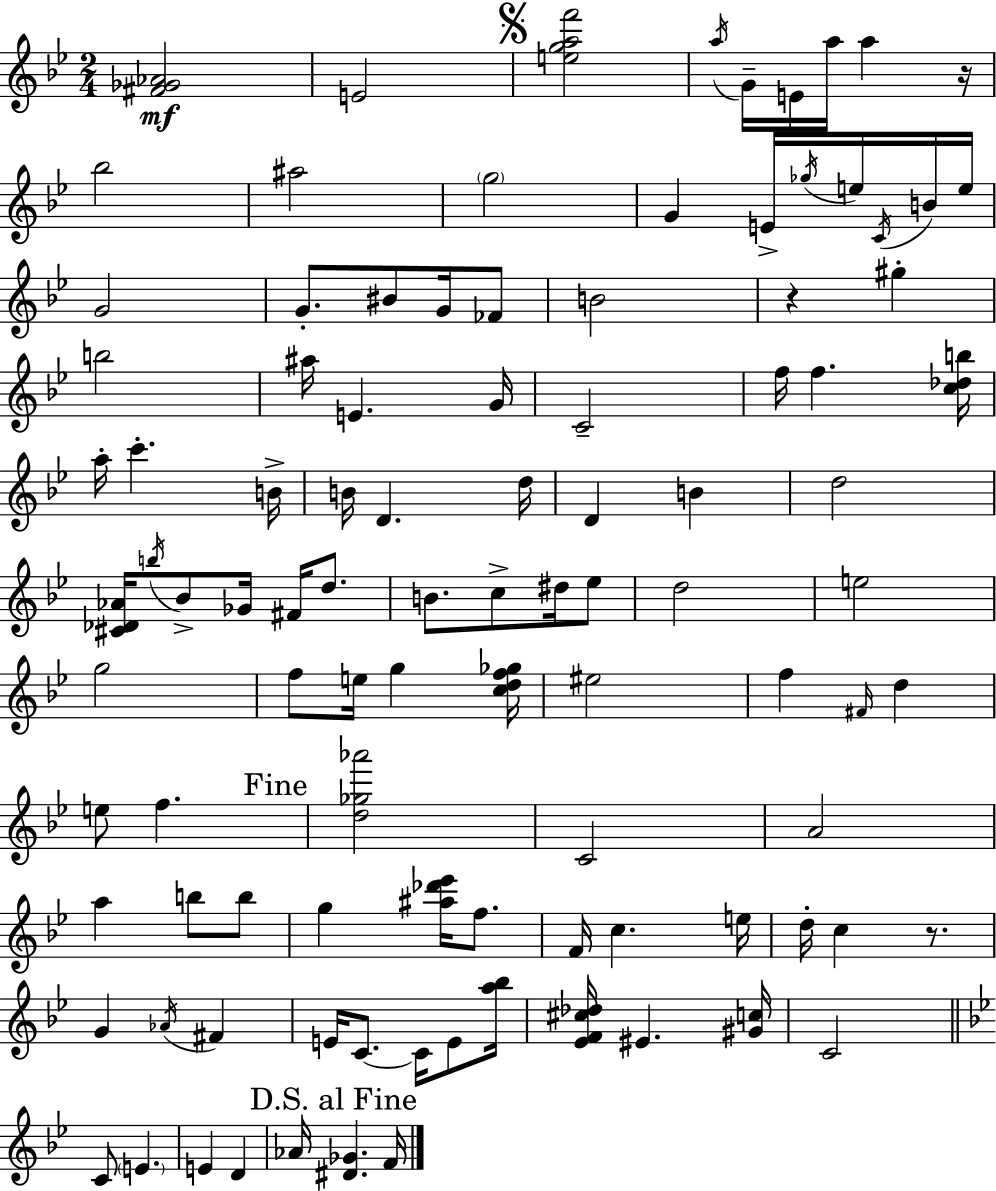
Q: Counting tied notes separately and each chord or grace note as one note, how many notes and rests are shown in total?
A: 101